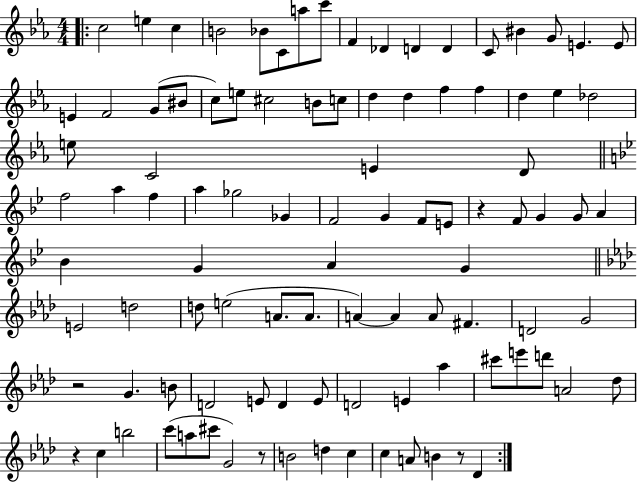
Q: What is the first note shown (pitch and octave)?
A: C5